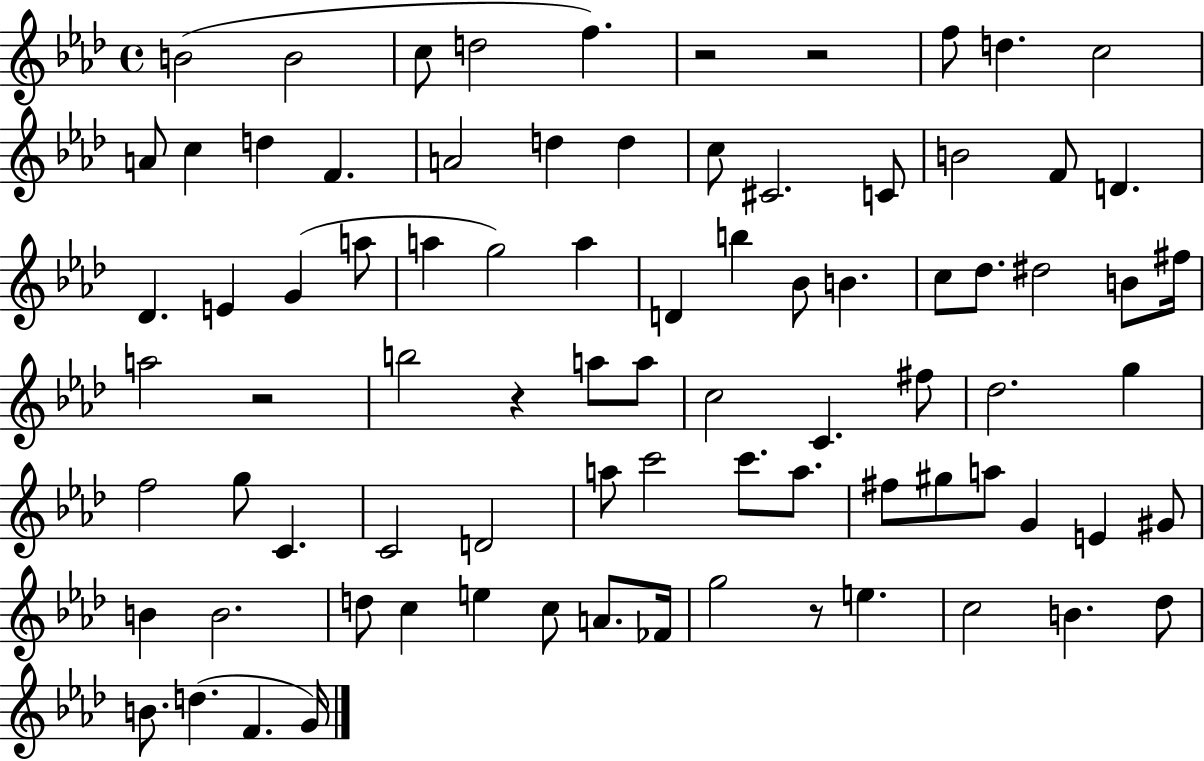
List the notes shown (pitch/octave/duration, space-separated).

B4/h B4/h C5/e D5/h F5/q. R/h R/h F5/e D5/q. C5/h A4/e C5/q D5/q F4/q. A4/h D5/q D5/q C5/e C#4/h. C4/e B4/h F4/e D4/q. Db4/q. E4/q G4/q A5/e A5/q G5/h A5/q D4/q B5/q Bb4/e B4/q. C5/e Db5/e. D#5/h B4/e F#5/s A5/h R/h B5/h R/q A5/e A5/e C5/h C4/q. F#5/e Db5/h. G5/q F5/h G5/e C4/q. C4/h D4/h A5/e C6/h C6/e. A5/e. F#5/e G#5/e A5/e G4/q E4/q G#4/e B4/q B4/h. D5/e C5/q E5/q C5/e A4/e. Fb4/s G5/h R/e E5/q. C5/h B4/q. Db5/e B4/e. D5/q. F4/q. G4/s